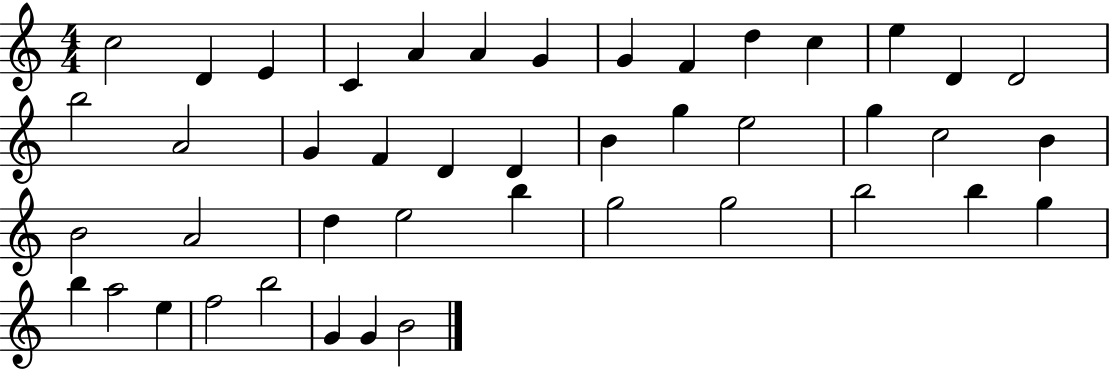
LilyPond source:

{
  \clef treble
  \numericTimeSignature
  \time 4/4
  \key c \major
  c''2 d'4 e'4 | c'4 a'4 a'4 g'4 | g'4 f'4 d''4 c''4 | e''4 d'4 d'2 | \break b''2 a'2 | g'4 f'4 d'4 d'4 | b'4 g''4 e''2 | g''4 c''2 b'4 | \break b'2 a'2 | d''4 e''2 b''4 | g''2 g''2 | b''2 b''4 g''4 | \break b''4 a''2 e''4 | f''2 b''2 | g'4 g'4 b'2 | \bar "|."
}